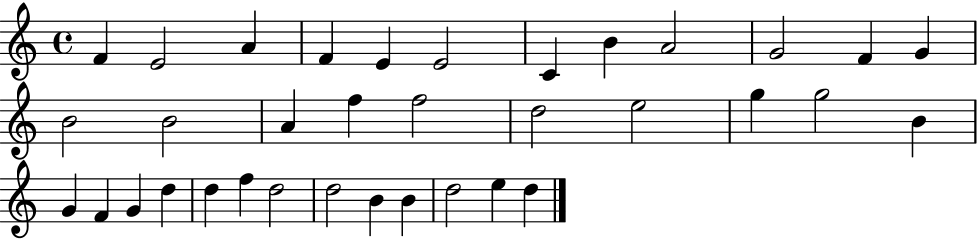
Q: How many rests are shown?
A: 0